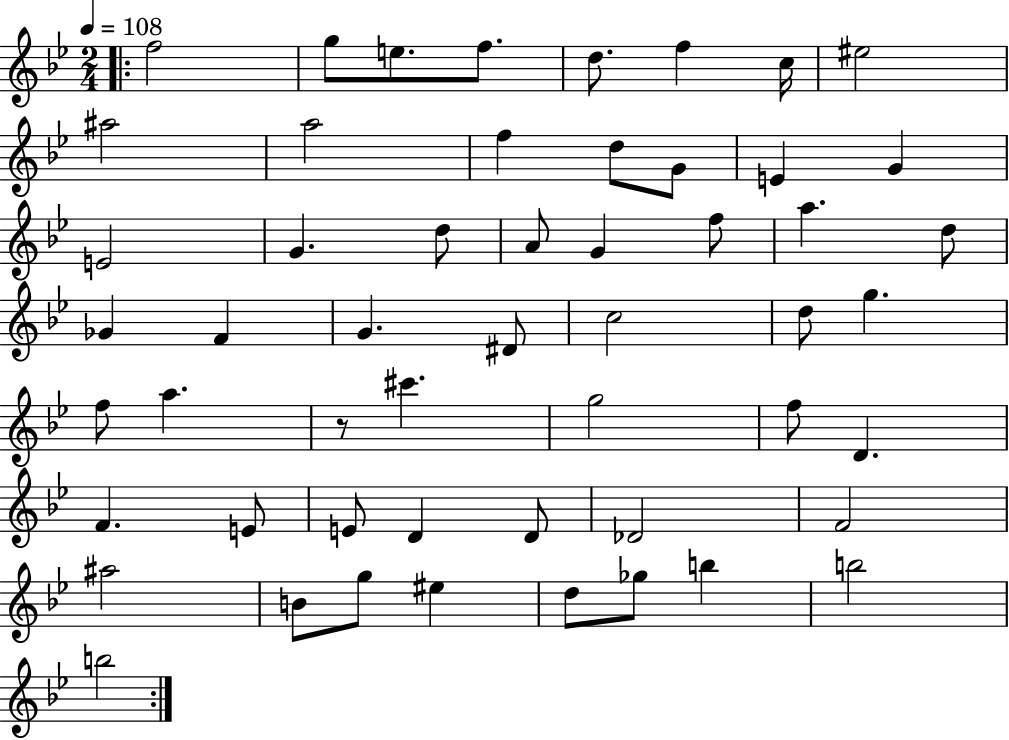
{
  \clef treble
  \numericTimeSignature
  \time 2/4
  \key bes \major
  \tempo 4 = 108
  \repeat volta 2 { \bar ".|:" f''2 | g''8 e''8. f''8. | d''8. f''4 c''16 | eis''2 | \break ais''2 | a''2 | f''4 d''8 g'8 | e'4 g'4 | \break e'2 | g'4. d''8 | a'8 g'4 f''8 | a''4. d''8 | \break ges'4 f'4 | g'4. dis'8 | c''2 | d''8 g''4. | \break f''8 a''4. | r8 cis'''4. | g''2 | f''8 d'4. | \break f'4. e'8 | e'8 d'4 d'8 | des'2 | f'2 | \break ais''2 | b'8 g''8 eis''4 | d''8 ges''8 b''4 | b''2 | \break b''2 | }
}